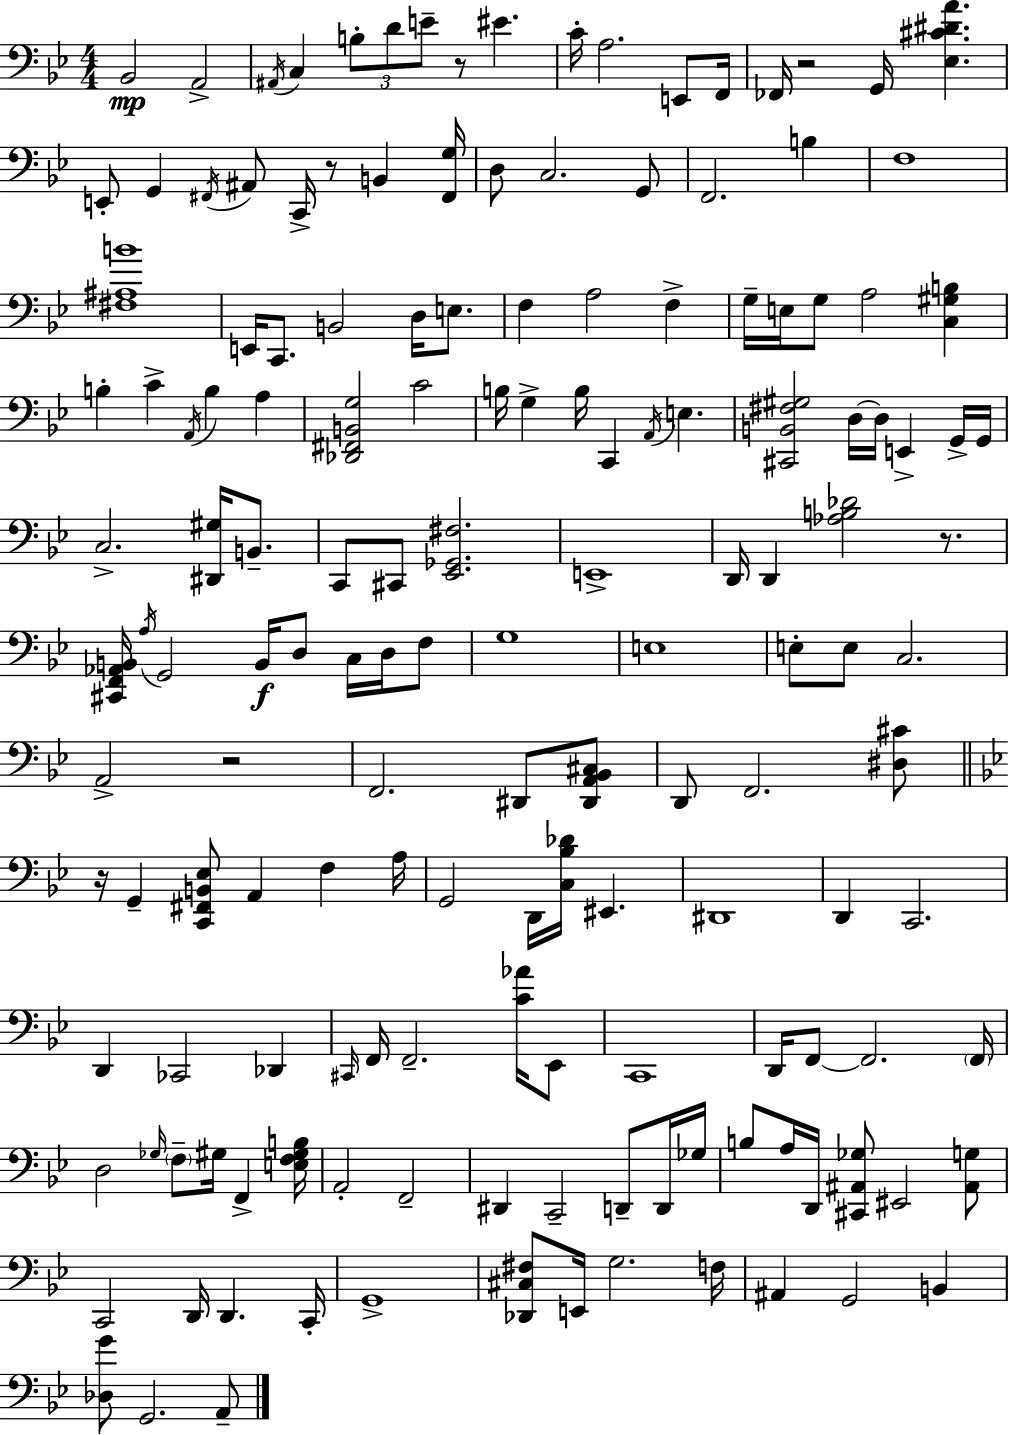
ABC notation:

X:1
T:
M:4/4
L:1/8
K:Gm clef=bass
!mp!B,,4 !accent!A,,4 | {/^A,,/2} C,2 (3.=B, D !tenuto!=E z ^E3 | .C/2 A,6 =E,, F,,/2 | _F,,/2 z4 G,,/2 [E,^C^DA]3 |
.=E,, G,,2 {/^F,,/2} ^A,, !accent!C,,/2 z =B,,2 [^F,,G,]/2 | D, C,6 G,, | F,,6 =B,2 | F,8 |
[^F,^A,=B]8 | =E,,/2 C,,3/2 =B,,4 D,/2 =E,3/2 | F,2 A,4 !accent!F,2 | !tenuto!G,/2 =E,/2 G, A,4 [C,^G,=B,]2 |
.=B,2 !accent!C2 {/A,,/2} =B,2 A,2 | [_D,,^F,,=B,,G,]4 C4 | =B,/2 !accent!G,2 =B,/2 C,,2 {/A,,/2} =E,3 | [^C,,=B,,^F,^G,]4 D,/2- D,/2 !accent!=E,,2 !accent!=G,,/2 =G,,/2 |
!accent!C,6 [^D,,^G,]/2 !tenuto!=B,,3/2 | C,, ^C,, [E,,_G,,^F,]6 | !accent!=E,,8 | D,,/2 D,,2 [_A,=B,_D]4 z3/2 |
[^C,,F,,_A,,=B,,]/2 {/=A,/2} G,,4 !f!=B,,/2 D, =C,/2 D,/2 F, | G,8 | =E,8 | .=E, =E, C,6 |
!accent!A,,4 z4 | F,,6 ^D,, [^D,,A,,B,,^C,] | D,, F,,6 [^D,^C] ||
K:Bb clef=bass
z/2 !tenuto!G,,2 [C,,^F,,=B,,E,] A,,2 =F,2 A,/2 | G,,4 D,,/2 [C,B,_D]/2 ^E,,3 | ^D,,8 | D,,2 C,,6 |
D,,2 _C,,4 _D,,2 | {^C,,/2} F,,/2 !tenuto!F,,6 [=C_A]/2 E,, | C,,8 | D,,/2 F,,- F,,6 F,,/2 |
D,4 {_G,/2} !tenuto!F, ^G,/2 !accent!F,,2 [=E,F,^G,=B,]/2 | .A,,4 !tenuto!F,,4 | ^D,,2 !tenuto!C,,4 !tenuto!=D,, =D,,/2 _G,/2 | =B, A,/2 D,,/2 [^C,,^A,,_G,] ^E,,4 [^A,,=G,] |
C,,4 D,,/2 D,,3 .C,,/2 | !accent!G,,8 | [_D,,^C,^F,] =E,,/2 G,6 =F,/2 | ^A,,2 G,,4 =B,,2 |
[_D,G] G,,6 !tenuto!A,, |]